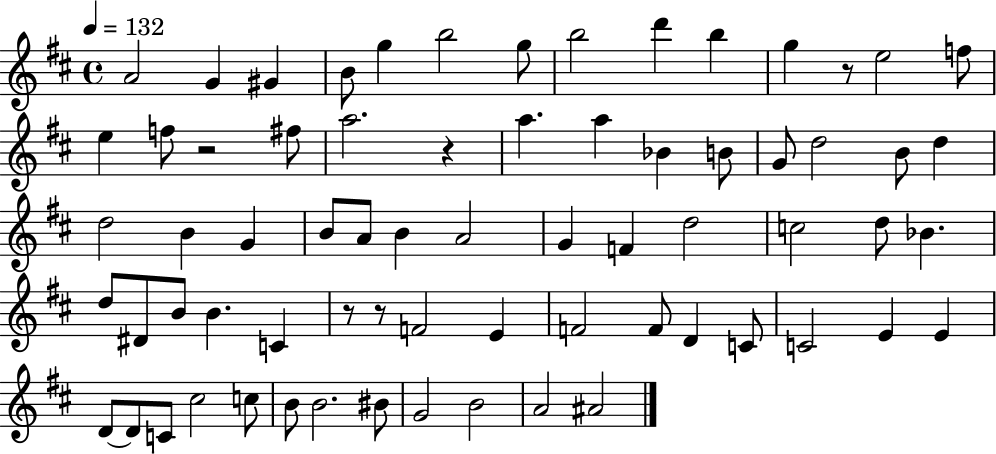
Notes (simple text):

A4/h G4/q G#4/q B4/e G5/q B5/h G5/e B5/h D6/q B5/q G5/q R/e E5/h F5/e E5/q F5/e R/h F#5/e A5/h. R/q A5/q. A5/q Bb4/q B4/e G4/e D5/h B4/e D5/q D5/h B4/q G4/q B4/e A4/e B4/q A4/h G4/q F4/q D5/h C5/h D5/e Bb4/q. D5/e D#4/e B4/e B4/q. C4/q R/e R/e F4/h E4/q F4/h F4/e D4/q C4/e C4/h E4/q E4/q D4/e D4/e C4/e C#5/h C5/e B4/e B4/h. B#4/e G4/h B4/h A4/h A#4/h